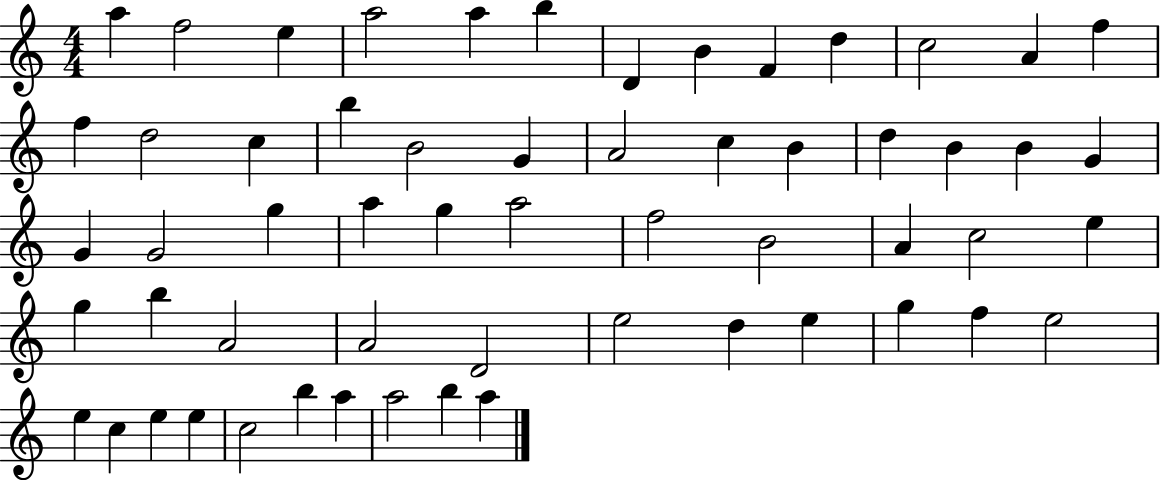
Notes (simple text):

A5/q F5/h E5/q A5/h A5/q B5/q D4/q B4/q F4/q D5/q C5/h A4/q F5/q F5/q D5/h C5/q B5/q B4/h G4/q A4/h C5/q B4/q D5/q B4/q B4/q G4/q G4/q G4/h G5/q A5/q G5/q A5/h F5/h B4/h A4/q C5/h E5/q G5/q B5/q A4/h A4/h D4/h E5/h D5/q E5/q G5/q F5/q E5/h E5/q C5/q E5/q E5/q C5/h B5/q A5/q A5/h B5/q A5/q